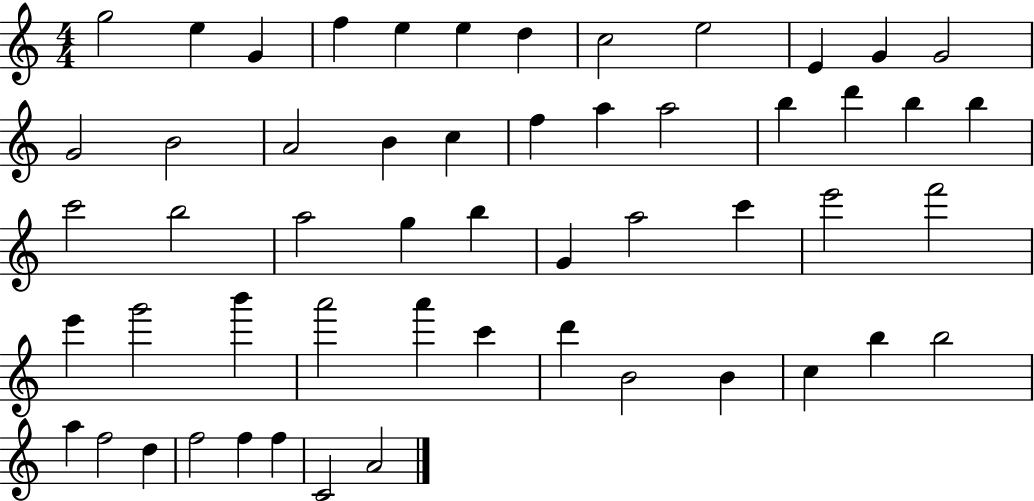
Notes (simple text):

G5/h E5/q G4/q F5/q E5/q E5/q D5/q C5/h E5/h E4/q G4/q G4/h G4/h B4/h A4/h B4/q C5/q F5/q A5/q A5/h B5/q D6/q B5/q B5/q C6/h B5/h A5/h G5/q B5/q G4/q A5/h C6/q E6/h F6/h E6/q G6/h B6/q A6/h A6/q C6/q D6/q B4/h B4/q C5/q B5/q B5/h A5/q F5/h D5/q F5/h F5/q F5/q C4/h A4/h